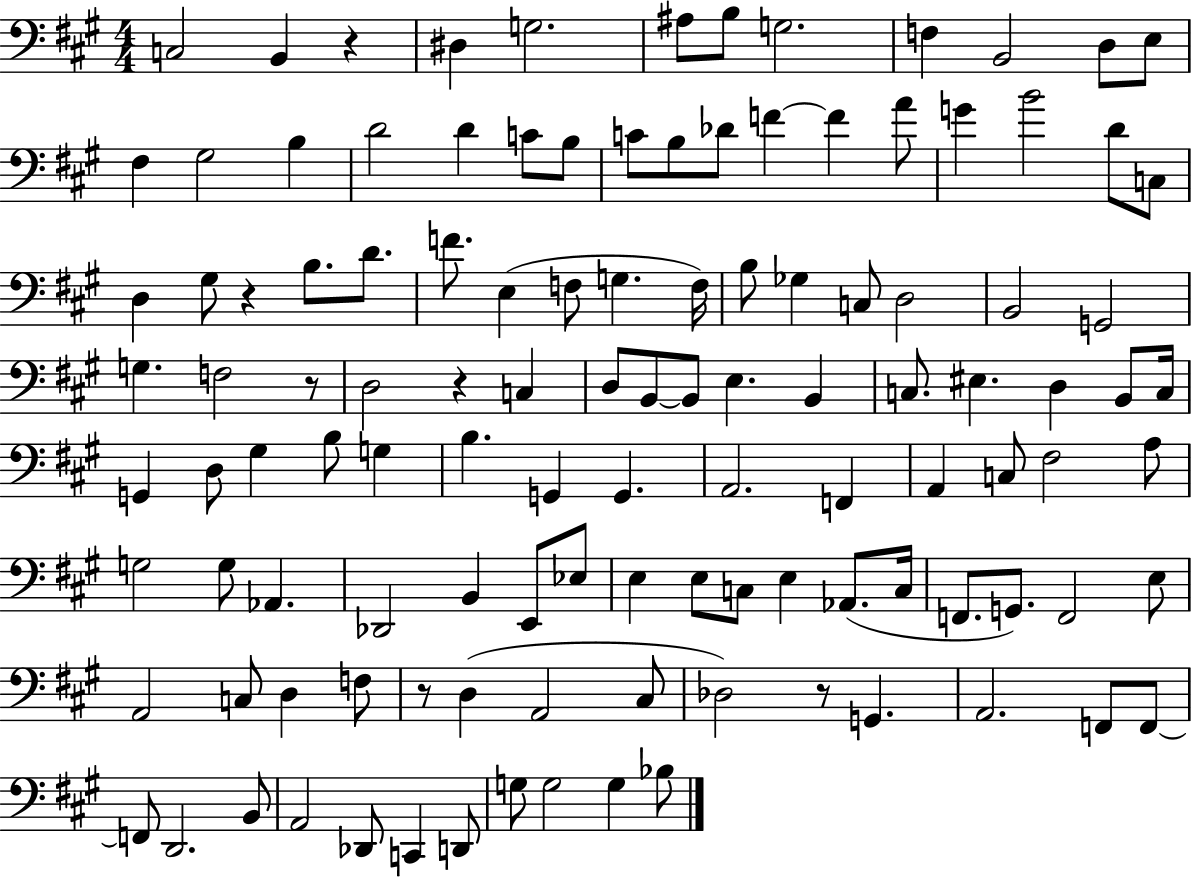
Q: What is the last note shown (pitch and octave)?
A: Bb3